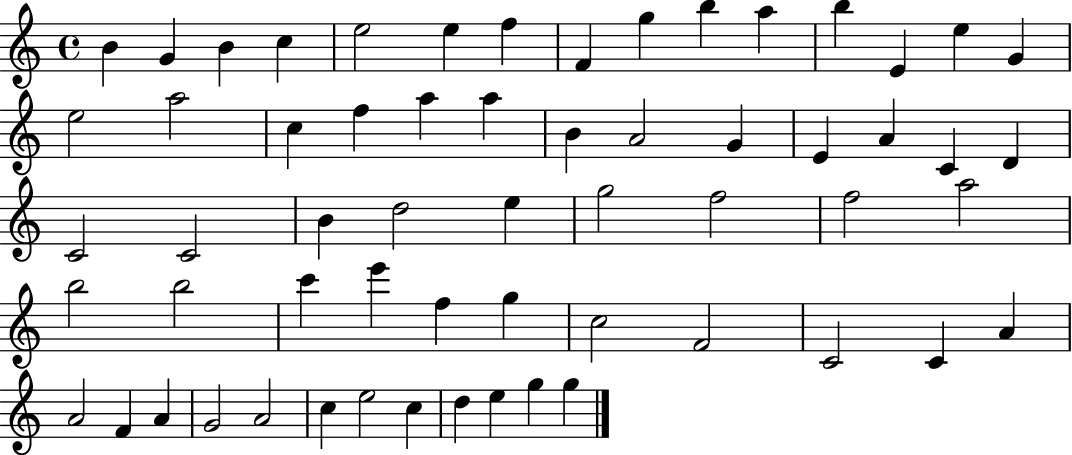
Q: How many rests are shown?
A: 0